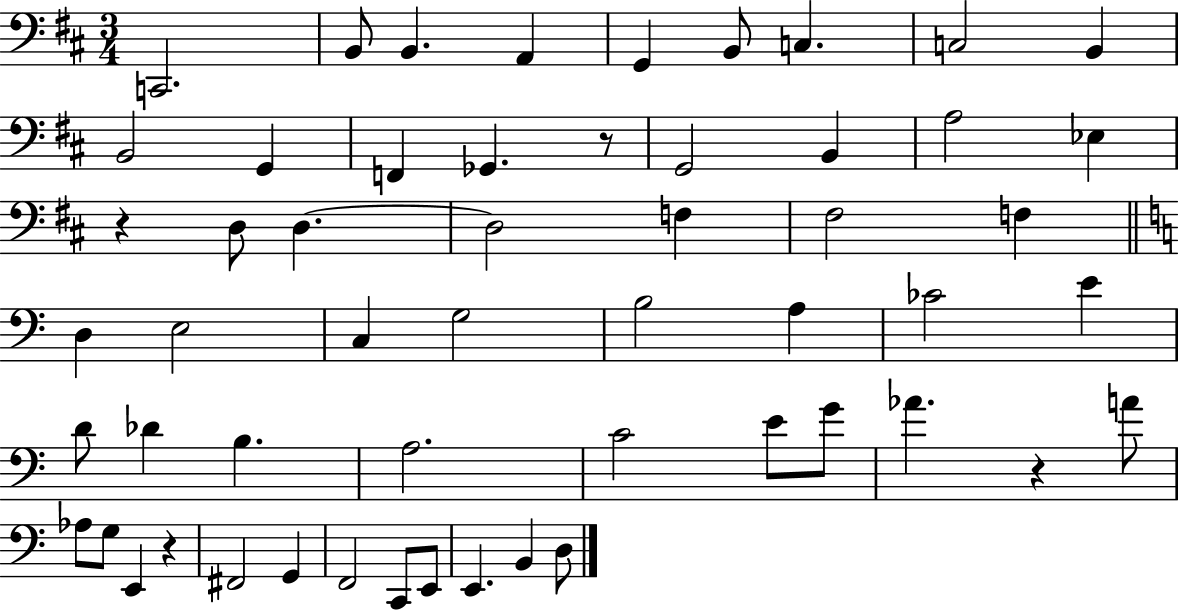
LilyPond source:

{
  \clef bass
  \numericTimeSignature
  \time 3/4
  \key d \major
  c,2. | b,8 b,4. a,4 | g,4 b,8 c4. | c2 b,4 | \break b,2 g,4 | f,4 ges,4. r8 | g,2 b,4 | a2 ees4 | \break r4 d8 d4.~ | d2 f4 | fis2 f4 | \bar "||" \break \key c \major d4 e2 | c4 g2 | b2 a4 | ces'2 e'4 | \break d'8 des'4 b4. | a2. | c'2 e'8 g'8 | aes'4. r4 a'8 | \break aes8 g8 e,4 r4 | fis,2 g,4 | f,2 c,8 e,8 | e,4. b,4 d8 | \break \bar "|."
}